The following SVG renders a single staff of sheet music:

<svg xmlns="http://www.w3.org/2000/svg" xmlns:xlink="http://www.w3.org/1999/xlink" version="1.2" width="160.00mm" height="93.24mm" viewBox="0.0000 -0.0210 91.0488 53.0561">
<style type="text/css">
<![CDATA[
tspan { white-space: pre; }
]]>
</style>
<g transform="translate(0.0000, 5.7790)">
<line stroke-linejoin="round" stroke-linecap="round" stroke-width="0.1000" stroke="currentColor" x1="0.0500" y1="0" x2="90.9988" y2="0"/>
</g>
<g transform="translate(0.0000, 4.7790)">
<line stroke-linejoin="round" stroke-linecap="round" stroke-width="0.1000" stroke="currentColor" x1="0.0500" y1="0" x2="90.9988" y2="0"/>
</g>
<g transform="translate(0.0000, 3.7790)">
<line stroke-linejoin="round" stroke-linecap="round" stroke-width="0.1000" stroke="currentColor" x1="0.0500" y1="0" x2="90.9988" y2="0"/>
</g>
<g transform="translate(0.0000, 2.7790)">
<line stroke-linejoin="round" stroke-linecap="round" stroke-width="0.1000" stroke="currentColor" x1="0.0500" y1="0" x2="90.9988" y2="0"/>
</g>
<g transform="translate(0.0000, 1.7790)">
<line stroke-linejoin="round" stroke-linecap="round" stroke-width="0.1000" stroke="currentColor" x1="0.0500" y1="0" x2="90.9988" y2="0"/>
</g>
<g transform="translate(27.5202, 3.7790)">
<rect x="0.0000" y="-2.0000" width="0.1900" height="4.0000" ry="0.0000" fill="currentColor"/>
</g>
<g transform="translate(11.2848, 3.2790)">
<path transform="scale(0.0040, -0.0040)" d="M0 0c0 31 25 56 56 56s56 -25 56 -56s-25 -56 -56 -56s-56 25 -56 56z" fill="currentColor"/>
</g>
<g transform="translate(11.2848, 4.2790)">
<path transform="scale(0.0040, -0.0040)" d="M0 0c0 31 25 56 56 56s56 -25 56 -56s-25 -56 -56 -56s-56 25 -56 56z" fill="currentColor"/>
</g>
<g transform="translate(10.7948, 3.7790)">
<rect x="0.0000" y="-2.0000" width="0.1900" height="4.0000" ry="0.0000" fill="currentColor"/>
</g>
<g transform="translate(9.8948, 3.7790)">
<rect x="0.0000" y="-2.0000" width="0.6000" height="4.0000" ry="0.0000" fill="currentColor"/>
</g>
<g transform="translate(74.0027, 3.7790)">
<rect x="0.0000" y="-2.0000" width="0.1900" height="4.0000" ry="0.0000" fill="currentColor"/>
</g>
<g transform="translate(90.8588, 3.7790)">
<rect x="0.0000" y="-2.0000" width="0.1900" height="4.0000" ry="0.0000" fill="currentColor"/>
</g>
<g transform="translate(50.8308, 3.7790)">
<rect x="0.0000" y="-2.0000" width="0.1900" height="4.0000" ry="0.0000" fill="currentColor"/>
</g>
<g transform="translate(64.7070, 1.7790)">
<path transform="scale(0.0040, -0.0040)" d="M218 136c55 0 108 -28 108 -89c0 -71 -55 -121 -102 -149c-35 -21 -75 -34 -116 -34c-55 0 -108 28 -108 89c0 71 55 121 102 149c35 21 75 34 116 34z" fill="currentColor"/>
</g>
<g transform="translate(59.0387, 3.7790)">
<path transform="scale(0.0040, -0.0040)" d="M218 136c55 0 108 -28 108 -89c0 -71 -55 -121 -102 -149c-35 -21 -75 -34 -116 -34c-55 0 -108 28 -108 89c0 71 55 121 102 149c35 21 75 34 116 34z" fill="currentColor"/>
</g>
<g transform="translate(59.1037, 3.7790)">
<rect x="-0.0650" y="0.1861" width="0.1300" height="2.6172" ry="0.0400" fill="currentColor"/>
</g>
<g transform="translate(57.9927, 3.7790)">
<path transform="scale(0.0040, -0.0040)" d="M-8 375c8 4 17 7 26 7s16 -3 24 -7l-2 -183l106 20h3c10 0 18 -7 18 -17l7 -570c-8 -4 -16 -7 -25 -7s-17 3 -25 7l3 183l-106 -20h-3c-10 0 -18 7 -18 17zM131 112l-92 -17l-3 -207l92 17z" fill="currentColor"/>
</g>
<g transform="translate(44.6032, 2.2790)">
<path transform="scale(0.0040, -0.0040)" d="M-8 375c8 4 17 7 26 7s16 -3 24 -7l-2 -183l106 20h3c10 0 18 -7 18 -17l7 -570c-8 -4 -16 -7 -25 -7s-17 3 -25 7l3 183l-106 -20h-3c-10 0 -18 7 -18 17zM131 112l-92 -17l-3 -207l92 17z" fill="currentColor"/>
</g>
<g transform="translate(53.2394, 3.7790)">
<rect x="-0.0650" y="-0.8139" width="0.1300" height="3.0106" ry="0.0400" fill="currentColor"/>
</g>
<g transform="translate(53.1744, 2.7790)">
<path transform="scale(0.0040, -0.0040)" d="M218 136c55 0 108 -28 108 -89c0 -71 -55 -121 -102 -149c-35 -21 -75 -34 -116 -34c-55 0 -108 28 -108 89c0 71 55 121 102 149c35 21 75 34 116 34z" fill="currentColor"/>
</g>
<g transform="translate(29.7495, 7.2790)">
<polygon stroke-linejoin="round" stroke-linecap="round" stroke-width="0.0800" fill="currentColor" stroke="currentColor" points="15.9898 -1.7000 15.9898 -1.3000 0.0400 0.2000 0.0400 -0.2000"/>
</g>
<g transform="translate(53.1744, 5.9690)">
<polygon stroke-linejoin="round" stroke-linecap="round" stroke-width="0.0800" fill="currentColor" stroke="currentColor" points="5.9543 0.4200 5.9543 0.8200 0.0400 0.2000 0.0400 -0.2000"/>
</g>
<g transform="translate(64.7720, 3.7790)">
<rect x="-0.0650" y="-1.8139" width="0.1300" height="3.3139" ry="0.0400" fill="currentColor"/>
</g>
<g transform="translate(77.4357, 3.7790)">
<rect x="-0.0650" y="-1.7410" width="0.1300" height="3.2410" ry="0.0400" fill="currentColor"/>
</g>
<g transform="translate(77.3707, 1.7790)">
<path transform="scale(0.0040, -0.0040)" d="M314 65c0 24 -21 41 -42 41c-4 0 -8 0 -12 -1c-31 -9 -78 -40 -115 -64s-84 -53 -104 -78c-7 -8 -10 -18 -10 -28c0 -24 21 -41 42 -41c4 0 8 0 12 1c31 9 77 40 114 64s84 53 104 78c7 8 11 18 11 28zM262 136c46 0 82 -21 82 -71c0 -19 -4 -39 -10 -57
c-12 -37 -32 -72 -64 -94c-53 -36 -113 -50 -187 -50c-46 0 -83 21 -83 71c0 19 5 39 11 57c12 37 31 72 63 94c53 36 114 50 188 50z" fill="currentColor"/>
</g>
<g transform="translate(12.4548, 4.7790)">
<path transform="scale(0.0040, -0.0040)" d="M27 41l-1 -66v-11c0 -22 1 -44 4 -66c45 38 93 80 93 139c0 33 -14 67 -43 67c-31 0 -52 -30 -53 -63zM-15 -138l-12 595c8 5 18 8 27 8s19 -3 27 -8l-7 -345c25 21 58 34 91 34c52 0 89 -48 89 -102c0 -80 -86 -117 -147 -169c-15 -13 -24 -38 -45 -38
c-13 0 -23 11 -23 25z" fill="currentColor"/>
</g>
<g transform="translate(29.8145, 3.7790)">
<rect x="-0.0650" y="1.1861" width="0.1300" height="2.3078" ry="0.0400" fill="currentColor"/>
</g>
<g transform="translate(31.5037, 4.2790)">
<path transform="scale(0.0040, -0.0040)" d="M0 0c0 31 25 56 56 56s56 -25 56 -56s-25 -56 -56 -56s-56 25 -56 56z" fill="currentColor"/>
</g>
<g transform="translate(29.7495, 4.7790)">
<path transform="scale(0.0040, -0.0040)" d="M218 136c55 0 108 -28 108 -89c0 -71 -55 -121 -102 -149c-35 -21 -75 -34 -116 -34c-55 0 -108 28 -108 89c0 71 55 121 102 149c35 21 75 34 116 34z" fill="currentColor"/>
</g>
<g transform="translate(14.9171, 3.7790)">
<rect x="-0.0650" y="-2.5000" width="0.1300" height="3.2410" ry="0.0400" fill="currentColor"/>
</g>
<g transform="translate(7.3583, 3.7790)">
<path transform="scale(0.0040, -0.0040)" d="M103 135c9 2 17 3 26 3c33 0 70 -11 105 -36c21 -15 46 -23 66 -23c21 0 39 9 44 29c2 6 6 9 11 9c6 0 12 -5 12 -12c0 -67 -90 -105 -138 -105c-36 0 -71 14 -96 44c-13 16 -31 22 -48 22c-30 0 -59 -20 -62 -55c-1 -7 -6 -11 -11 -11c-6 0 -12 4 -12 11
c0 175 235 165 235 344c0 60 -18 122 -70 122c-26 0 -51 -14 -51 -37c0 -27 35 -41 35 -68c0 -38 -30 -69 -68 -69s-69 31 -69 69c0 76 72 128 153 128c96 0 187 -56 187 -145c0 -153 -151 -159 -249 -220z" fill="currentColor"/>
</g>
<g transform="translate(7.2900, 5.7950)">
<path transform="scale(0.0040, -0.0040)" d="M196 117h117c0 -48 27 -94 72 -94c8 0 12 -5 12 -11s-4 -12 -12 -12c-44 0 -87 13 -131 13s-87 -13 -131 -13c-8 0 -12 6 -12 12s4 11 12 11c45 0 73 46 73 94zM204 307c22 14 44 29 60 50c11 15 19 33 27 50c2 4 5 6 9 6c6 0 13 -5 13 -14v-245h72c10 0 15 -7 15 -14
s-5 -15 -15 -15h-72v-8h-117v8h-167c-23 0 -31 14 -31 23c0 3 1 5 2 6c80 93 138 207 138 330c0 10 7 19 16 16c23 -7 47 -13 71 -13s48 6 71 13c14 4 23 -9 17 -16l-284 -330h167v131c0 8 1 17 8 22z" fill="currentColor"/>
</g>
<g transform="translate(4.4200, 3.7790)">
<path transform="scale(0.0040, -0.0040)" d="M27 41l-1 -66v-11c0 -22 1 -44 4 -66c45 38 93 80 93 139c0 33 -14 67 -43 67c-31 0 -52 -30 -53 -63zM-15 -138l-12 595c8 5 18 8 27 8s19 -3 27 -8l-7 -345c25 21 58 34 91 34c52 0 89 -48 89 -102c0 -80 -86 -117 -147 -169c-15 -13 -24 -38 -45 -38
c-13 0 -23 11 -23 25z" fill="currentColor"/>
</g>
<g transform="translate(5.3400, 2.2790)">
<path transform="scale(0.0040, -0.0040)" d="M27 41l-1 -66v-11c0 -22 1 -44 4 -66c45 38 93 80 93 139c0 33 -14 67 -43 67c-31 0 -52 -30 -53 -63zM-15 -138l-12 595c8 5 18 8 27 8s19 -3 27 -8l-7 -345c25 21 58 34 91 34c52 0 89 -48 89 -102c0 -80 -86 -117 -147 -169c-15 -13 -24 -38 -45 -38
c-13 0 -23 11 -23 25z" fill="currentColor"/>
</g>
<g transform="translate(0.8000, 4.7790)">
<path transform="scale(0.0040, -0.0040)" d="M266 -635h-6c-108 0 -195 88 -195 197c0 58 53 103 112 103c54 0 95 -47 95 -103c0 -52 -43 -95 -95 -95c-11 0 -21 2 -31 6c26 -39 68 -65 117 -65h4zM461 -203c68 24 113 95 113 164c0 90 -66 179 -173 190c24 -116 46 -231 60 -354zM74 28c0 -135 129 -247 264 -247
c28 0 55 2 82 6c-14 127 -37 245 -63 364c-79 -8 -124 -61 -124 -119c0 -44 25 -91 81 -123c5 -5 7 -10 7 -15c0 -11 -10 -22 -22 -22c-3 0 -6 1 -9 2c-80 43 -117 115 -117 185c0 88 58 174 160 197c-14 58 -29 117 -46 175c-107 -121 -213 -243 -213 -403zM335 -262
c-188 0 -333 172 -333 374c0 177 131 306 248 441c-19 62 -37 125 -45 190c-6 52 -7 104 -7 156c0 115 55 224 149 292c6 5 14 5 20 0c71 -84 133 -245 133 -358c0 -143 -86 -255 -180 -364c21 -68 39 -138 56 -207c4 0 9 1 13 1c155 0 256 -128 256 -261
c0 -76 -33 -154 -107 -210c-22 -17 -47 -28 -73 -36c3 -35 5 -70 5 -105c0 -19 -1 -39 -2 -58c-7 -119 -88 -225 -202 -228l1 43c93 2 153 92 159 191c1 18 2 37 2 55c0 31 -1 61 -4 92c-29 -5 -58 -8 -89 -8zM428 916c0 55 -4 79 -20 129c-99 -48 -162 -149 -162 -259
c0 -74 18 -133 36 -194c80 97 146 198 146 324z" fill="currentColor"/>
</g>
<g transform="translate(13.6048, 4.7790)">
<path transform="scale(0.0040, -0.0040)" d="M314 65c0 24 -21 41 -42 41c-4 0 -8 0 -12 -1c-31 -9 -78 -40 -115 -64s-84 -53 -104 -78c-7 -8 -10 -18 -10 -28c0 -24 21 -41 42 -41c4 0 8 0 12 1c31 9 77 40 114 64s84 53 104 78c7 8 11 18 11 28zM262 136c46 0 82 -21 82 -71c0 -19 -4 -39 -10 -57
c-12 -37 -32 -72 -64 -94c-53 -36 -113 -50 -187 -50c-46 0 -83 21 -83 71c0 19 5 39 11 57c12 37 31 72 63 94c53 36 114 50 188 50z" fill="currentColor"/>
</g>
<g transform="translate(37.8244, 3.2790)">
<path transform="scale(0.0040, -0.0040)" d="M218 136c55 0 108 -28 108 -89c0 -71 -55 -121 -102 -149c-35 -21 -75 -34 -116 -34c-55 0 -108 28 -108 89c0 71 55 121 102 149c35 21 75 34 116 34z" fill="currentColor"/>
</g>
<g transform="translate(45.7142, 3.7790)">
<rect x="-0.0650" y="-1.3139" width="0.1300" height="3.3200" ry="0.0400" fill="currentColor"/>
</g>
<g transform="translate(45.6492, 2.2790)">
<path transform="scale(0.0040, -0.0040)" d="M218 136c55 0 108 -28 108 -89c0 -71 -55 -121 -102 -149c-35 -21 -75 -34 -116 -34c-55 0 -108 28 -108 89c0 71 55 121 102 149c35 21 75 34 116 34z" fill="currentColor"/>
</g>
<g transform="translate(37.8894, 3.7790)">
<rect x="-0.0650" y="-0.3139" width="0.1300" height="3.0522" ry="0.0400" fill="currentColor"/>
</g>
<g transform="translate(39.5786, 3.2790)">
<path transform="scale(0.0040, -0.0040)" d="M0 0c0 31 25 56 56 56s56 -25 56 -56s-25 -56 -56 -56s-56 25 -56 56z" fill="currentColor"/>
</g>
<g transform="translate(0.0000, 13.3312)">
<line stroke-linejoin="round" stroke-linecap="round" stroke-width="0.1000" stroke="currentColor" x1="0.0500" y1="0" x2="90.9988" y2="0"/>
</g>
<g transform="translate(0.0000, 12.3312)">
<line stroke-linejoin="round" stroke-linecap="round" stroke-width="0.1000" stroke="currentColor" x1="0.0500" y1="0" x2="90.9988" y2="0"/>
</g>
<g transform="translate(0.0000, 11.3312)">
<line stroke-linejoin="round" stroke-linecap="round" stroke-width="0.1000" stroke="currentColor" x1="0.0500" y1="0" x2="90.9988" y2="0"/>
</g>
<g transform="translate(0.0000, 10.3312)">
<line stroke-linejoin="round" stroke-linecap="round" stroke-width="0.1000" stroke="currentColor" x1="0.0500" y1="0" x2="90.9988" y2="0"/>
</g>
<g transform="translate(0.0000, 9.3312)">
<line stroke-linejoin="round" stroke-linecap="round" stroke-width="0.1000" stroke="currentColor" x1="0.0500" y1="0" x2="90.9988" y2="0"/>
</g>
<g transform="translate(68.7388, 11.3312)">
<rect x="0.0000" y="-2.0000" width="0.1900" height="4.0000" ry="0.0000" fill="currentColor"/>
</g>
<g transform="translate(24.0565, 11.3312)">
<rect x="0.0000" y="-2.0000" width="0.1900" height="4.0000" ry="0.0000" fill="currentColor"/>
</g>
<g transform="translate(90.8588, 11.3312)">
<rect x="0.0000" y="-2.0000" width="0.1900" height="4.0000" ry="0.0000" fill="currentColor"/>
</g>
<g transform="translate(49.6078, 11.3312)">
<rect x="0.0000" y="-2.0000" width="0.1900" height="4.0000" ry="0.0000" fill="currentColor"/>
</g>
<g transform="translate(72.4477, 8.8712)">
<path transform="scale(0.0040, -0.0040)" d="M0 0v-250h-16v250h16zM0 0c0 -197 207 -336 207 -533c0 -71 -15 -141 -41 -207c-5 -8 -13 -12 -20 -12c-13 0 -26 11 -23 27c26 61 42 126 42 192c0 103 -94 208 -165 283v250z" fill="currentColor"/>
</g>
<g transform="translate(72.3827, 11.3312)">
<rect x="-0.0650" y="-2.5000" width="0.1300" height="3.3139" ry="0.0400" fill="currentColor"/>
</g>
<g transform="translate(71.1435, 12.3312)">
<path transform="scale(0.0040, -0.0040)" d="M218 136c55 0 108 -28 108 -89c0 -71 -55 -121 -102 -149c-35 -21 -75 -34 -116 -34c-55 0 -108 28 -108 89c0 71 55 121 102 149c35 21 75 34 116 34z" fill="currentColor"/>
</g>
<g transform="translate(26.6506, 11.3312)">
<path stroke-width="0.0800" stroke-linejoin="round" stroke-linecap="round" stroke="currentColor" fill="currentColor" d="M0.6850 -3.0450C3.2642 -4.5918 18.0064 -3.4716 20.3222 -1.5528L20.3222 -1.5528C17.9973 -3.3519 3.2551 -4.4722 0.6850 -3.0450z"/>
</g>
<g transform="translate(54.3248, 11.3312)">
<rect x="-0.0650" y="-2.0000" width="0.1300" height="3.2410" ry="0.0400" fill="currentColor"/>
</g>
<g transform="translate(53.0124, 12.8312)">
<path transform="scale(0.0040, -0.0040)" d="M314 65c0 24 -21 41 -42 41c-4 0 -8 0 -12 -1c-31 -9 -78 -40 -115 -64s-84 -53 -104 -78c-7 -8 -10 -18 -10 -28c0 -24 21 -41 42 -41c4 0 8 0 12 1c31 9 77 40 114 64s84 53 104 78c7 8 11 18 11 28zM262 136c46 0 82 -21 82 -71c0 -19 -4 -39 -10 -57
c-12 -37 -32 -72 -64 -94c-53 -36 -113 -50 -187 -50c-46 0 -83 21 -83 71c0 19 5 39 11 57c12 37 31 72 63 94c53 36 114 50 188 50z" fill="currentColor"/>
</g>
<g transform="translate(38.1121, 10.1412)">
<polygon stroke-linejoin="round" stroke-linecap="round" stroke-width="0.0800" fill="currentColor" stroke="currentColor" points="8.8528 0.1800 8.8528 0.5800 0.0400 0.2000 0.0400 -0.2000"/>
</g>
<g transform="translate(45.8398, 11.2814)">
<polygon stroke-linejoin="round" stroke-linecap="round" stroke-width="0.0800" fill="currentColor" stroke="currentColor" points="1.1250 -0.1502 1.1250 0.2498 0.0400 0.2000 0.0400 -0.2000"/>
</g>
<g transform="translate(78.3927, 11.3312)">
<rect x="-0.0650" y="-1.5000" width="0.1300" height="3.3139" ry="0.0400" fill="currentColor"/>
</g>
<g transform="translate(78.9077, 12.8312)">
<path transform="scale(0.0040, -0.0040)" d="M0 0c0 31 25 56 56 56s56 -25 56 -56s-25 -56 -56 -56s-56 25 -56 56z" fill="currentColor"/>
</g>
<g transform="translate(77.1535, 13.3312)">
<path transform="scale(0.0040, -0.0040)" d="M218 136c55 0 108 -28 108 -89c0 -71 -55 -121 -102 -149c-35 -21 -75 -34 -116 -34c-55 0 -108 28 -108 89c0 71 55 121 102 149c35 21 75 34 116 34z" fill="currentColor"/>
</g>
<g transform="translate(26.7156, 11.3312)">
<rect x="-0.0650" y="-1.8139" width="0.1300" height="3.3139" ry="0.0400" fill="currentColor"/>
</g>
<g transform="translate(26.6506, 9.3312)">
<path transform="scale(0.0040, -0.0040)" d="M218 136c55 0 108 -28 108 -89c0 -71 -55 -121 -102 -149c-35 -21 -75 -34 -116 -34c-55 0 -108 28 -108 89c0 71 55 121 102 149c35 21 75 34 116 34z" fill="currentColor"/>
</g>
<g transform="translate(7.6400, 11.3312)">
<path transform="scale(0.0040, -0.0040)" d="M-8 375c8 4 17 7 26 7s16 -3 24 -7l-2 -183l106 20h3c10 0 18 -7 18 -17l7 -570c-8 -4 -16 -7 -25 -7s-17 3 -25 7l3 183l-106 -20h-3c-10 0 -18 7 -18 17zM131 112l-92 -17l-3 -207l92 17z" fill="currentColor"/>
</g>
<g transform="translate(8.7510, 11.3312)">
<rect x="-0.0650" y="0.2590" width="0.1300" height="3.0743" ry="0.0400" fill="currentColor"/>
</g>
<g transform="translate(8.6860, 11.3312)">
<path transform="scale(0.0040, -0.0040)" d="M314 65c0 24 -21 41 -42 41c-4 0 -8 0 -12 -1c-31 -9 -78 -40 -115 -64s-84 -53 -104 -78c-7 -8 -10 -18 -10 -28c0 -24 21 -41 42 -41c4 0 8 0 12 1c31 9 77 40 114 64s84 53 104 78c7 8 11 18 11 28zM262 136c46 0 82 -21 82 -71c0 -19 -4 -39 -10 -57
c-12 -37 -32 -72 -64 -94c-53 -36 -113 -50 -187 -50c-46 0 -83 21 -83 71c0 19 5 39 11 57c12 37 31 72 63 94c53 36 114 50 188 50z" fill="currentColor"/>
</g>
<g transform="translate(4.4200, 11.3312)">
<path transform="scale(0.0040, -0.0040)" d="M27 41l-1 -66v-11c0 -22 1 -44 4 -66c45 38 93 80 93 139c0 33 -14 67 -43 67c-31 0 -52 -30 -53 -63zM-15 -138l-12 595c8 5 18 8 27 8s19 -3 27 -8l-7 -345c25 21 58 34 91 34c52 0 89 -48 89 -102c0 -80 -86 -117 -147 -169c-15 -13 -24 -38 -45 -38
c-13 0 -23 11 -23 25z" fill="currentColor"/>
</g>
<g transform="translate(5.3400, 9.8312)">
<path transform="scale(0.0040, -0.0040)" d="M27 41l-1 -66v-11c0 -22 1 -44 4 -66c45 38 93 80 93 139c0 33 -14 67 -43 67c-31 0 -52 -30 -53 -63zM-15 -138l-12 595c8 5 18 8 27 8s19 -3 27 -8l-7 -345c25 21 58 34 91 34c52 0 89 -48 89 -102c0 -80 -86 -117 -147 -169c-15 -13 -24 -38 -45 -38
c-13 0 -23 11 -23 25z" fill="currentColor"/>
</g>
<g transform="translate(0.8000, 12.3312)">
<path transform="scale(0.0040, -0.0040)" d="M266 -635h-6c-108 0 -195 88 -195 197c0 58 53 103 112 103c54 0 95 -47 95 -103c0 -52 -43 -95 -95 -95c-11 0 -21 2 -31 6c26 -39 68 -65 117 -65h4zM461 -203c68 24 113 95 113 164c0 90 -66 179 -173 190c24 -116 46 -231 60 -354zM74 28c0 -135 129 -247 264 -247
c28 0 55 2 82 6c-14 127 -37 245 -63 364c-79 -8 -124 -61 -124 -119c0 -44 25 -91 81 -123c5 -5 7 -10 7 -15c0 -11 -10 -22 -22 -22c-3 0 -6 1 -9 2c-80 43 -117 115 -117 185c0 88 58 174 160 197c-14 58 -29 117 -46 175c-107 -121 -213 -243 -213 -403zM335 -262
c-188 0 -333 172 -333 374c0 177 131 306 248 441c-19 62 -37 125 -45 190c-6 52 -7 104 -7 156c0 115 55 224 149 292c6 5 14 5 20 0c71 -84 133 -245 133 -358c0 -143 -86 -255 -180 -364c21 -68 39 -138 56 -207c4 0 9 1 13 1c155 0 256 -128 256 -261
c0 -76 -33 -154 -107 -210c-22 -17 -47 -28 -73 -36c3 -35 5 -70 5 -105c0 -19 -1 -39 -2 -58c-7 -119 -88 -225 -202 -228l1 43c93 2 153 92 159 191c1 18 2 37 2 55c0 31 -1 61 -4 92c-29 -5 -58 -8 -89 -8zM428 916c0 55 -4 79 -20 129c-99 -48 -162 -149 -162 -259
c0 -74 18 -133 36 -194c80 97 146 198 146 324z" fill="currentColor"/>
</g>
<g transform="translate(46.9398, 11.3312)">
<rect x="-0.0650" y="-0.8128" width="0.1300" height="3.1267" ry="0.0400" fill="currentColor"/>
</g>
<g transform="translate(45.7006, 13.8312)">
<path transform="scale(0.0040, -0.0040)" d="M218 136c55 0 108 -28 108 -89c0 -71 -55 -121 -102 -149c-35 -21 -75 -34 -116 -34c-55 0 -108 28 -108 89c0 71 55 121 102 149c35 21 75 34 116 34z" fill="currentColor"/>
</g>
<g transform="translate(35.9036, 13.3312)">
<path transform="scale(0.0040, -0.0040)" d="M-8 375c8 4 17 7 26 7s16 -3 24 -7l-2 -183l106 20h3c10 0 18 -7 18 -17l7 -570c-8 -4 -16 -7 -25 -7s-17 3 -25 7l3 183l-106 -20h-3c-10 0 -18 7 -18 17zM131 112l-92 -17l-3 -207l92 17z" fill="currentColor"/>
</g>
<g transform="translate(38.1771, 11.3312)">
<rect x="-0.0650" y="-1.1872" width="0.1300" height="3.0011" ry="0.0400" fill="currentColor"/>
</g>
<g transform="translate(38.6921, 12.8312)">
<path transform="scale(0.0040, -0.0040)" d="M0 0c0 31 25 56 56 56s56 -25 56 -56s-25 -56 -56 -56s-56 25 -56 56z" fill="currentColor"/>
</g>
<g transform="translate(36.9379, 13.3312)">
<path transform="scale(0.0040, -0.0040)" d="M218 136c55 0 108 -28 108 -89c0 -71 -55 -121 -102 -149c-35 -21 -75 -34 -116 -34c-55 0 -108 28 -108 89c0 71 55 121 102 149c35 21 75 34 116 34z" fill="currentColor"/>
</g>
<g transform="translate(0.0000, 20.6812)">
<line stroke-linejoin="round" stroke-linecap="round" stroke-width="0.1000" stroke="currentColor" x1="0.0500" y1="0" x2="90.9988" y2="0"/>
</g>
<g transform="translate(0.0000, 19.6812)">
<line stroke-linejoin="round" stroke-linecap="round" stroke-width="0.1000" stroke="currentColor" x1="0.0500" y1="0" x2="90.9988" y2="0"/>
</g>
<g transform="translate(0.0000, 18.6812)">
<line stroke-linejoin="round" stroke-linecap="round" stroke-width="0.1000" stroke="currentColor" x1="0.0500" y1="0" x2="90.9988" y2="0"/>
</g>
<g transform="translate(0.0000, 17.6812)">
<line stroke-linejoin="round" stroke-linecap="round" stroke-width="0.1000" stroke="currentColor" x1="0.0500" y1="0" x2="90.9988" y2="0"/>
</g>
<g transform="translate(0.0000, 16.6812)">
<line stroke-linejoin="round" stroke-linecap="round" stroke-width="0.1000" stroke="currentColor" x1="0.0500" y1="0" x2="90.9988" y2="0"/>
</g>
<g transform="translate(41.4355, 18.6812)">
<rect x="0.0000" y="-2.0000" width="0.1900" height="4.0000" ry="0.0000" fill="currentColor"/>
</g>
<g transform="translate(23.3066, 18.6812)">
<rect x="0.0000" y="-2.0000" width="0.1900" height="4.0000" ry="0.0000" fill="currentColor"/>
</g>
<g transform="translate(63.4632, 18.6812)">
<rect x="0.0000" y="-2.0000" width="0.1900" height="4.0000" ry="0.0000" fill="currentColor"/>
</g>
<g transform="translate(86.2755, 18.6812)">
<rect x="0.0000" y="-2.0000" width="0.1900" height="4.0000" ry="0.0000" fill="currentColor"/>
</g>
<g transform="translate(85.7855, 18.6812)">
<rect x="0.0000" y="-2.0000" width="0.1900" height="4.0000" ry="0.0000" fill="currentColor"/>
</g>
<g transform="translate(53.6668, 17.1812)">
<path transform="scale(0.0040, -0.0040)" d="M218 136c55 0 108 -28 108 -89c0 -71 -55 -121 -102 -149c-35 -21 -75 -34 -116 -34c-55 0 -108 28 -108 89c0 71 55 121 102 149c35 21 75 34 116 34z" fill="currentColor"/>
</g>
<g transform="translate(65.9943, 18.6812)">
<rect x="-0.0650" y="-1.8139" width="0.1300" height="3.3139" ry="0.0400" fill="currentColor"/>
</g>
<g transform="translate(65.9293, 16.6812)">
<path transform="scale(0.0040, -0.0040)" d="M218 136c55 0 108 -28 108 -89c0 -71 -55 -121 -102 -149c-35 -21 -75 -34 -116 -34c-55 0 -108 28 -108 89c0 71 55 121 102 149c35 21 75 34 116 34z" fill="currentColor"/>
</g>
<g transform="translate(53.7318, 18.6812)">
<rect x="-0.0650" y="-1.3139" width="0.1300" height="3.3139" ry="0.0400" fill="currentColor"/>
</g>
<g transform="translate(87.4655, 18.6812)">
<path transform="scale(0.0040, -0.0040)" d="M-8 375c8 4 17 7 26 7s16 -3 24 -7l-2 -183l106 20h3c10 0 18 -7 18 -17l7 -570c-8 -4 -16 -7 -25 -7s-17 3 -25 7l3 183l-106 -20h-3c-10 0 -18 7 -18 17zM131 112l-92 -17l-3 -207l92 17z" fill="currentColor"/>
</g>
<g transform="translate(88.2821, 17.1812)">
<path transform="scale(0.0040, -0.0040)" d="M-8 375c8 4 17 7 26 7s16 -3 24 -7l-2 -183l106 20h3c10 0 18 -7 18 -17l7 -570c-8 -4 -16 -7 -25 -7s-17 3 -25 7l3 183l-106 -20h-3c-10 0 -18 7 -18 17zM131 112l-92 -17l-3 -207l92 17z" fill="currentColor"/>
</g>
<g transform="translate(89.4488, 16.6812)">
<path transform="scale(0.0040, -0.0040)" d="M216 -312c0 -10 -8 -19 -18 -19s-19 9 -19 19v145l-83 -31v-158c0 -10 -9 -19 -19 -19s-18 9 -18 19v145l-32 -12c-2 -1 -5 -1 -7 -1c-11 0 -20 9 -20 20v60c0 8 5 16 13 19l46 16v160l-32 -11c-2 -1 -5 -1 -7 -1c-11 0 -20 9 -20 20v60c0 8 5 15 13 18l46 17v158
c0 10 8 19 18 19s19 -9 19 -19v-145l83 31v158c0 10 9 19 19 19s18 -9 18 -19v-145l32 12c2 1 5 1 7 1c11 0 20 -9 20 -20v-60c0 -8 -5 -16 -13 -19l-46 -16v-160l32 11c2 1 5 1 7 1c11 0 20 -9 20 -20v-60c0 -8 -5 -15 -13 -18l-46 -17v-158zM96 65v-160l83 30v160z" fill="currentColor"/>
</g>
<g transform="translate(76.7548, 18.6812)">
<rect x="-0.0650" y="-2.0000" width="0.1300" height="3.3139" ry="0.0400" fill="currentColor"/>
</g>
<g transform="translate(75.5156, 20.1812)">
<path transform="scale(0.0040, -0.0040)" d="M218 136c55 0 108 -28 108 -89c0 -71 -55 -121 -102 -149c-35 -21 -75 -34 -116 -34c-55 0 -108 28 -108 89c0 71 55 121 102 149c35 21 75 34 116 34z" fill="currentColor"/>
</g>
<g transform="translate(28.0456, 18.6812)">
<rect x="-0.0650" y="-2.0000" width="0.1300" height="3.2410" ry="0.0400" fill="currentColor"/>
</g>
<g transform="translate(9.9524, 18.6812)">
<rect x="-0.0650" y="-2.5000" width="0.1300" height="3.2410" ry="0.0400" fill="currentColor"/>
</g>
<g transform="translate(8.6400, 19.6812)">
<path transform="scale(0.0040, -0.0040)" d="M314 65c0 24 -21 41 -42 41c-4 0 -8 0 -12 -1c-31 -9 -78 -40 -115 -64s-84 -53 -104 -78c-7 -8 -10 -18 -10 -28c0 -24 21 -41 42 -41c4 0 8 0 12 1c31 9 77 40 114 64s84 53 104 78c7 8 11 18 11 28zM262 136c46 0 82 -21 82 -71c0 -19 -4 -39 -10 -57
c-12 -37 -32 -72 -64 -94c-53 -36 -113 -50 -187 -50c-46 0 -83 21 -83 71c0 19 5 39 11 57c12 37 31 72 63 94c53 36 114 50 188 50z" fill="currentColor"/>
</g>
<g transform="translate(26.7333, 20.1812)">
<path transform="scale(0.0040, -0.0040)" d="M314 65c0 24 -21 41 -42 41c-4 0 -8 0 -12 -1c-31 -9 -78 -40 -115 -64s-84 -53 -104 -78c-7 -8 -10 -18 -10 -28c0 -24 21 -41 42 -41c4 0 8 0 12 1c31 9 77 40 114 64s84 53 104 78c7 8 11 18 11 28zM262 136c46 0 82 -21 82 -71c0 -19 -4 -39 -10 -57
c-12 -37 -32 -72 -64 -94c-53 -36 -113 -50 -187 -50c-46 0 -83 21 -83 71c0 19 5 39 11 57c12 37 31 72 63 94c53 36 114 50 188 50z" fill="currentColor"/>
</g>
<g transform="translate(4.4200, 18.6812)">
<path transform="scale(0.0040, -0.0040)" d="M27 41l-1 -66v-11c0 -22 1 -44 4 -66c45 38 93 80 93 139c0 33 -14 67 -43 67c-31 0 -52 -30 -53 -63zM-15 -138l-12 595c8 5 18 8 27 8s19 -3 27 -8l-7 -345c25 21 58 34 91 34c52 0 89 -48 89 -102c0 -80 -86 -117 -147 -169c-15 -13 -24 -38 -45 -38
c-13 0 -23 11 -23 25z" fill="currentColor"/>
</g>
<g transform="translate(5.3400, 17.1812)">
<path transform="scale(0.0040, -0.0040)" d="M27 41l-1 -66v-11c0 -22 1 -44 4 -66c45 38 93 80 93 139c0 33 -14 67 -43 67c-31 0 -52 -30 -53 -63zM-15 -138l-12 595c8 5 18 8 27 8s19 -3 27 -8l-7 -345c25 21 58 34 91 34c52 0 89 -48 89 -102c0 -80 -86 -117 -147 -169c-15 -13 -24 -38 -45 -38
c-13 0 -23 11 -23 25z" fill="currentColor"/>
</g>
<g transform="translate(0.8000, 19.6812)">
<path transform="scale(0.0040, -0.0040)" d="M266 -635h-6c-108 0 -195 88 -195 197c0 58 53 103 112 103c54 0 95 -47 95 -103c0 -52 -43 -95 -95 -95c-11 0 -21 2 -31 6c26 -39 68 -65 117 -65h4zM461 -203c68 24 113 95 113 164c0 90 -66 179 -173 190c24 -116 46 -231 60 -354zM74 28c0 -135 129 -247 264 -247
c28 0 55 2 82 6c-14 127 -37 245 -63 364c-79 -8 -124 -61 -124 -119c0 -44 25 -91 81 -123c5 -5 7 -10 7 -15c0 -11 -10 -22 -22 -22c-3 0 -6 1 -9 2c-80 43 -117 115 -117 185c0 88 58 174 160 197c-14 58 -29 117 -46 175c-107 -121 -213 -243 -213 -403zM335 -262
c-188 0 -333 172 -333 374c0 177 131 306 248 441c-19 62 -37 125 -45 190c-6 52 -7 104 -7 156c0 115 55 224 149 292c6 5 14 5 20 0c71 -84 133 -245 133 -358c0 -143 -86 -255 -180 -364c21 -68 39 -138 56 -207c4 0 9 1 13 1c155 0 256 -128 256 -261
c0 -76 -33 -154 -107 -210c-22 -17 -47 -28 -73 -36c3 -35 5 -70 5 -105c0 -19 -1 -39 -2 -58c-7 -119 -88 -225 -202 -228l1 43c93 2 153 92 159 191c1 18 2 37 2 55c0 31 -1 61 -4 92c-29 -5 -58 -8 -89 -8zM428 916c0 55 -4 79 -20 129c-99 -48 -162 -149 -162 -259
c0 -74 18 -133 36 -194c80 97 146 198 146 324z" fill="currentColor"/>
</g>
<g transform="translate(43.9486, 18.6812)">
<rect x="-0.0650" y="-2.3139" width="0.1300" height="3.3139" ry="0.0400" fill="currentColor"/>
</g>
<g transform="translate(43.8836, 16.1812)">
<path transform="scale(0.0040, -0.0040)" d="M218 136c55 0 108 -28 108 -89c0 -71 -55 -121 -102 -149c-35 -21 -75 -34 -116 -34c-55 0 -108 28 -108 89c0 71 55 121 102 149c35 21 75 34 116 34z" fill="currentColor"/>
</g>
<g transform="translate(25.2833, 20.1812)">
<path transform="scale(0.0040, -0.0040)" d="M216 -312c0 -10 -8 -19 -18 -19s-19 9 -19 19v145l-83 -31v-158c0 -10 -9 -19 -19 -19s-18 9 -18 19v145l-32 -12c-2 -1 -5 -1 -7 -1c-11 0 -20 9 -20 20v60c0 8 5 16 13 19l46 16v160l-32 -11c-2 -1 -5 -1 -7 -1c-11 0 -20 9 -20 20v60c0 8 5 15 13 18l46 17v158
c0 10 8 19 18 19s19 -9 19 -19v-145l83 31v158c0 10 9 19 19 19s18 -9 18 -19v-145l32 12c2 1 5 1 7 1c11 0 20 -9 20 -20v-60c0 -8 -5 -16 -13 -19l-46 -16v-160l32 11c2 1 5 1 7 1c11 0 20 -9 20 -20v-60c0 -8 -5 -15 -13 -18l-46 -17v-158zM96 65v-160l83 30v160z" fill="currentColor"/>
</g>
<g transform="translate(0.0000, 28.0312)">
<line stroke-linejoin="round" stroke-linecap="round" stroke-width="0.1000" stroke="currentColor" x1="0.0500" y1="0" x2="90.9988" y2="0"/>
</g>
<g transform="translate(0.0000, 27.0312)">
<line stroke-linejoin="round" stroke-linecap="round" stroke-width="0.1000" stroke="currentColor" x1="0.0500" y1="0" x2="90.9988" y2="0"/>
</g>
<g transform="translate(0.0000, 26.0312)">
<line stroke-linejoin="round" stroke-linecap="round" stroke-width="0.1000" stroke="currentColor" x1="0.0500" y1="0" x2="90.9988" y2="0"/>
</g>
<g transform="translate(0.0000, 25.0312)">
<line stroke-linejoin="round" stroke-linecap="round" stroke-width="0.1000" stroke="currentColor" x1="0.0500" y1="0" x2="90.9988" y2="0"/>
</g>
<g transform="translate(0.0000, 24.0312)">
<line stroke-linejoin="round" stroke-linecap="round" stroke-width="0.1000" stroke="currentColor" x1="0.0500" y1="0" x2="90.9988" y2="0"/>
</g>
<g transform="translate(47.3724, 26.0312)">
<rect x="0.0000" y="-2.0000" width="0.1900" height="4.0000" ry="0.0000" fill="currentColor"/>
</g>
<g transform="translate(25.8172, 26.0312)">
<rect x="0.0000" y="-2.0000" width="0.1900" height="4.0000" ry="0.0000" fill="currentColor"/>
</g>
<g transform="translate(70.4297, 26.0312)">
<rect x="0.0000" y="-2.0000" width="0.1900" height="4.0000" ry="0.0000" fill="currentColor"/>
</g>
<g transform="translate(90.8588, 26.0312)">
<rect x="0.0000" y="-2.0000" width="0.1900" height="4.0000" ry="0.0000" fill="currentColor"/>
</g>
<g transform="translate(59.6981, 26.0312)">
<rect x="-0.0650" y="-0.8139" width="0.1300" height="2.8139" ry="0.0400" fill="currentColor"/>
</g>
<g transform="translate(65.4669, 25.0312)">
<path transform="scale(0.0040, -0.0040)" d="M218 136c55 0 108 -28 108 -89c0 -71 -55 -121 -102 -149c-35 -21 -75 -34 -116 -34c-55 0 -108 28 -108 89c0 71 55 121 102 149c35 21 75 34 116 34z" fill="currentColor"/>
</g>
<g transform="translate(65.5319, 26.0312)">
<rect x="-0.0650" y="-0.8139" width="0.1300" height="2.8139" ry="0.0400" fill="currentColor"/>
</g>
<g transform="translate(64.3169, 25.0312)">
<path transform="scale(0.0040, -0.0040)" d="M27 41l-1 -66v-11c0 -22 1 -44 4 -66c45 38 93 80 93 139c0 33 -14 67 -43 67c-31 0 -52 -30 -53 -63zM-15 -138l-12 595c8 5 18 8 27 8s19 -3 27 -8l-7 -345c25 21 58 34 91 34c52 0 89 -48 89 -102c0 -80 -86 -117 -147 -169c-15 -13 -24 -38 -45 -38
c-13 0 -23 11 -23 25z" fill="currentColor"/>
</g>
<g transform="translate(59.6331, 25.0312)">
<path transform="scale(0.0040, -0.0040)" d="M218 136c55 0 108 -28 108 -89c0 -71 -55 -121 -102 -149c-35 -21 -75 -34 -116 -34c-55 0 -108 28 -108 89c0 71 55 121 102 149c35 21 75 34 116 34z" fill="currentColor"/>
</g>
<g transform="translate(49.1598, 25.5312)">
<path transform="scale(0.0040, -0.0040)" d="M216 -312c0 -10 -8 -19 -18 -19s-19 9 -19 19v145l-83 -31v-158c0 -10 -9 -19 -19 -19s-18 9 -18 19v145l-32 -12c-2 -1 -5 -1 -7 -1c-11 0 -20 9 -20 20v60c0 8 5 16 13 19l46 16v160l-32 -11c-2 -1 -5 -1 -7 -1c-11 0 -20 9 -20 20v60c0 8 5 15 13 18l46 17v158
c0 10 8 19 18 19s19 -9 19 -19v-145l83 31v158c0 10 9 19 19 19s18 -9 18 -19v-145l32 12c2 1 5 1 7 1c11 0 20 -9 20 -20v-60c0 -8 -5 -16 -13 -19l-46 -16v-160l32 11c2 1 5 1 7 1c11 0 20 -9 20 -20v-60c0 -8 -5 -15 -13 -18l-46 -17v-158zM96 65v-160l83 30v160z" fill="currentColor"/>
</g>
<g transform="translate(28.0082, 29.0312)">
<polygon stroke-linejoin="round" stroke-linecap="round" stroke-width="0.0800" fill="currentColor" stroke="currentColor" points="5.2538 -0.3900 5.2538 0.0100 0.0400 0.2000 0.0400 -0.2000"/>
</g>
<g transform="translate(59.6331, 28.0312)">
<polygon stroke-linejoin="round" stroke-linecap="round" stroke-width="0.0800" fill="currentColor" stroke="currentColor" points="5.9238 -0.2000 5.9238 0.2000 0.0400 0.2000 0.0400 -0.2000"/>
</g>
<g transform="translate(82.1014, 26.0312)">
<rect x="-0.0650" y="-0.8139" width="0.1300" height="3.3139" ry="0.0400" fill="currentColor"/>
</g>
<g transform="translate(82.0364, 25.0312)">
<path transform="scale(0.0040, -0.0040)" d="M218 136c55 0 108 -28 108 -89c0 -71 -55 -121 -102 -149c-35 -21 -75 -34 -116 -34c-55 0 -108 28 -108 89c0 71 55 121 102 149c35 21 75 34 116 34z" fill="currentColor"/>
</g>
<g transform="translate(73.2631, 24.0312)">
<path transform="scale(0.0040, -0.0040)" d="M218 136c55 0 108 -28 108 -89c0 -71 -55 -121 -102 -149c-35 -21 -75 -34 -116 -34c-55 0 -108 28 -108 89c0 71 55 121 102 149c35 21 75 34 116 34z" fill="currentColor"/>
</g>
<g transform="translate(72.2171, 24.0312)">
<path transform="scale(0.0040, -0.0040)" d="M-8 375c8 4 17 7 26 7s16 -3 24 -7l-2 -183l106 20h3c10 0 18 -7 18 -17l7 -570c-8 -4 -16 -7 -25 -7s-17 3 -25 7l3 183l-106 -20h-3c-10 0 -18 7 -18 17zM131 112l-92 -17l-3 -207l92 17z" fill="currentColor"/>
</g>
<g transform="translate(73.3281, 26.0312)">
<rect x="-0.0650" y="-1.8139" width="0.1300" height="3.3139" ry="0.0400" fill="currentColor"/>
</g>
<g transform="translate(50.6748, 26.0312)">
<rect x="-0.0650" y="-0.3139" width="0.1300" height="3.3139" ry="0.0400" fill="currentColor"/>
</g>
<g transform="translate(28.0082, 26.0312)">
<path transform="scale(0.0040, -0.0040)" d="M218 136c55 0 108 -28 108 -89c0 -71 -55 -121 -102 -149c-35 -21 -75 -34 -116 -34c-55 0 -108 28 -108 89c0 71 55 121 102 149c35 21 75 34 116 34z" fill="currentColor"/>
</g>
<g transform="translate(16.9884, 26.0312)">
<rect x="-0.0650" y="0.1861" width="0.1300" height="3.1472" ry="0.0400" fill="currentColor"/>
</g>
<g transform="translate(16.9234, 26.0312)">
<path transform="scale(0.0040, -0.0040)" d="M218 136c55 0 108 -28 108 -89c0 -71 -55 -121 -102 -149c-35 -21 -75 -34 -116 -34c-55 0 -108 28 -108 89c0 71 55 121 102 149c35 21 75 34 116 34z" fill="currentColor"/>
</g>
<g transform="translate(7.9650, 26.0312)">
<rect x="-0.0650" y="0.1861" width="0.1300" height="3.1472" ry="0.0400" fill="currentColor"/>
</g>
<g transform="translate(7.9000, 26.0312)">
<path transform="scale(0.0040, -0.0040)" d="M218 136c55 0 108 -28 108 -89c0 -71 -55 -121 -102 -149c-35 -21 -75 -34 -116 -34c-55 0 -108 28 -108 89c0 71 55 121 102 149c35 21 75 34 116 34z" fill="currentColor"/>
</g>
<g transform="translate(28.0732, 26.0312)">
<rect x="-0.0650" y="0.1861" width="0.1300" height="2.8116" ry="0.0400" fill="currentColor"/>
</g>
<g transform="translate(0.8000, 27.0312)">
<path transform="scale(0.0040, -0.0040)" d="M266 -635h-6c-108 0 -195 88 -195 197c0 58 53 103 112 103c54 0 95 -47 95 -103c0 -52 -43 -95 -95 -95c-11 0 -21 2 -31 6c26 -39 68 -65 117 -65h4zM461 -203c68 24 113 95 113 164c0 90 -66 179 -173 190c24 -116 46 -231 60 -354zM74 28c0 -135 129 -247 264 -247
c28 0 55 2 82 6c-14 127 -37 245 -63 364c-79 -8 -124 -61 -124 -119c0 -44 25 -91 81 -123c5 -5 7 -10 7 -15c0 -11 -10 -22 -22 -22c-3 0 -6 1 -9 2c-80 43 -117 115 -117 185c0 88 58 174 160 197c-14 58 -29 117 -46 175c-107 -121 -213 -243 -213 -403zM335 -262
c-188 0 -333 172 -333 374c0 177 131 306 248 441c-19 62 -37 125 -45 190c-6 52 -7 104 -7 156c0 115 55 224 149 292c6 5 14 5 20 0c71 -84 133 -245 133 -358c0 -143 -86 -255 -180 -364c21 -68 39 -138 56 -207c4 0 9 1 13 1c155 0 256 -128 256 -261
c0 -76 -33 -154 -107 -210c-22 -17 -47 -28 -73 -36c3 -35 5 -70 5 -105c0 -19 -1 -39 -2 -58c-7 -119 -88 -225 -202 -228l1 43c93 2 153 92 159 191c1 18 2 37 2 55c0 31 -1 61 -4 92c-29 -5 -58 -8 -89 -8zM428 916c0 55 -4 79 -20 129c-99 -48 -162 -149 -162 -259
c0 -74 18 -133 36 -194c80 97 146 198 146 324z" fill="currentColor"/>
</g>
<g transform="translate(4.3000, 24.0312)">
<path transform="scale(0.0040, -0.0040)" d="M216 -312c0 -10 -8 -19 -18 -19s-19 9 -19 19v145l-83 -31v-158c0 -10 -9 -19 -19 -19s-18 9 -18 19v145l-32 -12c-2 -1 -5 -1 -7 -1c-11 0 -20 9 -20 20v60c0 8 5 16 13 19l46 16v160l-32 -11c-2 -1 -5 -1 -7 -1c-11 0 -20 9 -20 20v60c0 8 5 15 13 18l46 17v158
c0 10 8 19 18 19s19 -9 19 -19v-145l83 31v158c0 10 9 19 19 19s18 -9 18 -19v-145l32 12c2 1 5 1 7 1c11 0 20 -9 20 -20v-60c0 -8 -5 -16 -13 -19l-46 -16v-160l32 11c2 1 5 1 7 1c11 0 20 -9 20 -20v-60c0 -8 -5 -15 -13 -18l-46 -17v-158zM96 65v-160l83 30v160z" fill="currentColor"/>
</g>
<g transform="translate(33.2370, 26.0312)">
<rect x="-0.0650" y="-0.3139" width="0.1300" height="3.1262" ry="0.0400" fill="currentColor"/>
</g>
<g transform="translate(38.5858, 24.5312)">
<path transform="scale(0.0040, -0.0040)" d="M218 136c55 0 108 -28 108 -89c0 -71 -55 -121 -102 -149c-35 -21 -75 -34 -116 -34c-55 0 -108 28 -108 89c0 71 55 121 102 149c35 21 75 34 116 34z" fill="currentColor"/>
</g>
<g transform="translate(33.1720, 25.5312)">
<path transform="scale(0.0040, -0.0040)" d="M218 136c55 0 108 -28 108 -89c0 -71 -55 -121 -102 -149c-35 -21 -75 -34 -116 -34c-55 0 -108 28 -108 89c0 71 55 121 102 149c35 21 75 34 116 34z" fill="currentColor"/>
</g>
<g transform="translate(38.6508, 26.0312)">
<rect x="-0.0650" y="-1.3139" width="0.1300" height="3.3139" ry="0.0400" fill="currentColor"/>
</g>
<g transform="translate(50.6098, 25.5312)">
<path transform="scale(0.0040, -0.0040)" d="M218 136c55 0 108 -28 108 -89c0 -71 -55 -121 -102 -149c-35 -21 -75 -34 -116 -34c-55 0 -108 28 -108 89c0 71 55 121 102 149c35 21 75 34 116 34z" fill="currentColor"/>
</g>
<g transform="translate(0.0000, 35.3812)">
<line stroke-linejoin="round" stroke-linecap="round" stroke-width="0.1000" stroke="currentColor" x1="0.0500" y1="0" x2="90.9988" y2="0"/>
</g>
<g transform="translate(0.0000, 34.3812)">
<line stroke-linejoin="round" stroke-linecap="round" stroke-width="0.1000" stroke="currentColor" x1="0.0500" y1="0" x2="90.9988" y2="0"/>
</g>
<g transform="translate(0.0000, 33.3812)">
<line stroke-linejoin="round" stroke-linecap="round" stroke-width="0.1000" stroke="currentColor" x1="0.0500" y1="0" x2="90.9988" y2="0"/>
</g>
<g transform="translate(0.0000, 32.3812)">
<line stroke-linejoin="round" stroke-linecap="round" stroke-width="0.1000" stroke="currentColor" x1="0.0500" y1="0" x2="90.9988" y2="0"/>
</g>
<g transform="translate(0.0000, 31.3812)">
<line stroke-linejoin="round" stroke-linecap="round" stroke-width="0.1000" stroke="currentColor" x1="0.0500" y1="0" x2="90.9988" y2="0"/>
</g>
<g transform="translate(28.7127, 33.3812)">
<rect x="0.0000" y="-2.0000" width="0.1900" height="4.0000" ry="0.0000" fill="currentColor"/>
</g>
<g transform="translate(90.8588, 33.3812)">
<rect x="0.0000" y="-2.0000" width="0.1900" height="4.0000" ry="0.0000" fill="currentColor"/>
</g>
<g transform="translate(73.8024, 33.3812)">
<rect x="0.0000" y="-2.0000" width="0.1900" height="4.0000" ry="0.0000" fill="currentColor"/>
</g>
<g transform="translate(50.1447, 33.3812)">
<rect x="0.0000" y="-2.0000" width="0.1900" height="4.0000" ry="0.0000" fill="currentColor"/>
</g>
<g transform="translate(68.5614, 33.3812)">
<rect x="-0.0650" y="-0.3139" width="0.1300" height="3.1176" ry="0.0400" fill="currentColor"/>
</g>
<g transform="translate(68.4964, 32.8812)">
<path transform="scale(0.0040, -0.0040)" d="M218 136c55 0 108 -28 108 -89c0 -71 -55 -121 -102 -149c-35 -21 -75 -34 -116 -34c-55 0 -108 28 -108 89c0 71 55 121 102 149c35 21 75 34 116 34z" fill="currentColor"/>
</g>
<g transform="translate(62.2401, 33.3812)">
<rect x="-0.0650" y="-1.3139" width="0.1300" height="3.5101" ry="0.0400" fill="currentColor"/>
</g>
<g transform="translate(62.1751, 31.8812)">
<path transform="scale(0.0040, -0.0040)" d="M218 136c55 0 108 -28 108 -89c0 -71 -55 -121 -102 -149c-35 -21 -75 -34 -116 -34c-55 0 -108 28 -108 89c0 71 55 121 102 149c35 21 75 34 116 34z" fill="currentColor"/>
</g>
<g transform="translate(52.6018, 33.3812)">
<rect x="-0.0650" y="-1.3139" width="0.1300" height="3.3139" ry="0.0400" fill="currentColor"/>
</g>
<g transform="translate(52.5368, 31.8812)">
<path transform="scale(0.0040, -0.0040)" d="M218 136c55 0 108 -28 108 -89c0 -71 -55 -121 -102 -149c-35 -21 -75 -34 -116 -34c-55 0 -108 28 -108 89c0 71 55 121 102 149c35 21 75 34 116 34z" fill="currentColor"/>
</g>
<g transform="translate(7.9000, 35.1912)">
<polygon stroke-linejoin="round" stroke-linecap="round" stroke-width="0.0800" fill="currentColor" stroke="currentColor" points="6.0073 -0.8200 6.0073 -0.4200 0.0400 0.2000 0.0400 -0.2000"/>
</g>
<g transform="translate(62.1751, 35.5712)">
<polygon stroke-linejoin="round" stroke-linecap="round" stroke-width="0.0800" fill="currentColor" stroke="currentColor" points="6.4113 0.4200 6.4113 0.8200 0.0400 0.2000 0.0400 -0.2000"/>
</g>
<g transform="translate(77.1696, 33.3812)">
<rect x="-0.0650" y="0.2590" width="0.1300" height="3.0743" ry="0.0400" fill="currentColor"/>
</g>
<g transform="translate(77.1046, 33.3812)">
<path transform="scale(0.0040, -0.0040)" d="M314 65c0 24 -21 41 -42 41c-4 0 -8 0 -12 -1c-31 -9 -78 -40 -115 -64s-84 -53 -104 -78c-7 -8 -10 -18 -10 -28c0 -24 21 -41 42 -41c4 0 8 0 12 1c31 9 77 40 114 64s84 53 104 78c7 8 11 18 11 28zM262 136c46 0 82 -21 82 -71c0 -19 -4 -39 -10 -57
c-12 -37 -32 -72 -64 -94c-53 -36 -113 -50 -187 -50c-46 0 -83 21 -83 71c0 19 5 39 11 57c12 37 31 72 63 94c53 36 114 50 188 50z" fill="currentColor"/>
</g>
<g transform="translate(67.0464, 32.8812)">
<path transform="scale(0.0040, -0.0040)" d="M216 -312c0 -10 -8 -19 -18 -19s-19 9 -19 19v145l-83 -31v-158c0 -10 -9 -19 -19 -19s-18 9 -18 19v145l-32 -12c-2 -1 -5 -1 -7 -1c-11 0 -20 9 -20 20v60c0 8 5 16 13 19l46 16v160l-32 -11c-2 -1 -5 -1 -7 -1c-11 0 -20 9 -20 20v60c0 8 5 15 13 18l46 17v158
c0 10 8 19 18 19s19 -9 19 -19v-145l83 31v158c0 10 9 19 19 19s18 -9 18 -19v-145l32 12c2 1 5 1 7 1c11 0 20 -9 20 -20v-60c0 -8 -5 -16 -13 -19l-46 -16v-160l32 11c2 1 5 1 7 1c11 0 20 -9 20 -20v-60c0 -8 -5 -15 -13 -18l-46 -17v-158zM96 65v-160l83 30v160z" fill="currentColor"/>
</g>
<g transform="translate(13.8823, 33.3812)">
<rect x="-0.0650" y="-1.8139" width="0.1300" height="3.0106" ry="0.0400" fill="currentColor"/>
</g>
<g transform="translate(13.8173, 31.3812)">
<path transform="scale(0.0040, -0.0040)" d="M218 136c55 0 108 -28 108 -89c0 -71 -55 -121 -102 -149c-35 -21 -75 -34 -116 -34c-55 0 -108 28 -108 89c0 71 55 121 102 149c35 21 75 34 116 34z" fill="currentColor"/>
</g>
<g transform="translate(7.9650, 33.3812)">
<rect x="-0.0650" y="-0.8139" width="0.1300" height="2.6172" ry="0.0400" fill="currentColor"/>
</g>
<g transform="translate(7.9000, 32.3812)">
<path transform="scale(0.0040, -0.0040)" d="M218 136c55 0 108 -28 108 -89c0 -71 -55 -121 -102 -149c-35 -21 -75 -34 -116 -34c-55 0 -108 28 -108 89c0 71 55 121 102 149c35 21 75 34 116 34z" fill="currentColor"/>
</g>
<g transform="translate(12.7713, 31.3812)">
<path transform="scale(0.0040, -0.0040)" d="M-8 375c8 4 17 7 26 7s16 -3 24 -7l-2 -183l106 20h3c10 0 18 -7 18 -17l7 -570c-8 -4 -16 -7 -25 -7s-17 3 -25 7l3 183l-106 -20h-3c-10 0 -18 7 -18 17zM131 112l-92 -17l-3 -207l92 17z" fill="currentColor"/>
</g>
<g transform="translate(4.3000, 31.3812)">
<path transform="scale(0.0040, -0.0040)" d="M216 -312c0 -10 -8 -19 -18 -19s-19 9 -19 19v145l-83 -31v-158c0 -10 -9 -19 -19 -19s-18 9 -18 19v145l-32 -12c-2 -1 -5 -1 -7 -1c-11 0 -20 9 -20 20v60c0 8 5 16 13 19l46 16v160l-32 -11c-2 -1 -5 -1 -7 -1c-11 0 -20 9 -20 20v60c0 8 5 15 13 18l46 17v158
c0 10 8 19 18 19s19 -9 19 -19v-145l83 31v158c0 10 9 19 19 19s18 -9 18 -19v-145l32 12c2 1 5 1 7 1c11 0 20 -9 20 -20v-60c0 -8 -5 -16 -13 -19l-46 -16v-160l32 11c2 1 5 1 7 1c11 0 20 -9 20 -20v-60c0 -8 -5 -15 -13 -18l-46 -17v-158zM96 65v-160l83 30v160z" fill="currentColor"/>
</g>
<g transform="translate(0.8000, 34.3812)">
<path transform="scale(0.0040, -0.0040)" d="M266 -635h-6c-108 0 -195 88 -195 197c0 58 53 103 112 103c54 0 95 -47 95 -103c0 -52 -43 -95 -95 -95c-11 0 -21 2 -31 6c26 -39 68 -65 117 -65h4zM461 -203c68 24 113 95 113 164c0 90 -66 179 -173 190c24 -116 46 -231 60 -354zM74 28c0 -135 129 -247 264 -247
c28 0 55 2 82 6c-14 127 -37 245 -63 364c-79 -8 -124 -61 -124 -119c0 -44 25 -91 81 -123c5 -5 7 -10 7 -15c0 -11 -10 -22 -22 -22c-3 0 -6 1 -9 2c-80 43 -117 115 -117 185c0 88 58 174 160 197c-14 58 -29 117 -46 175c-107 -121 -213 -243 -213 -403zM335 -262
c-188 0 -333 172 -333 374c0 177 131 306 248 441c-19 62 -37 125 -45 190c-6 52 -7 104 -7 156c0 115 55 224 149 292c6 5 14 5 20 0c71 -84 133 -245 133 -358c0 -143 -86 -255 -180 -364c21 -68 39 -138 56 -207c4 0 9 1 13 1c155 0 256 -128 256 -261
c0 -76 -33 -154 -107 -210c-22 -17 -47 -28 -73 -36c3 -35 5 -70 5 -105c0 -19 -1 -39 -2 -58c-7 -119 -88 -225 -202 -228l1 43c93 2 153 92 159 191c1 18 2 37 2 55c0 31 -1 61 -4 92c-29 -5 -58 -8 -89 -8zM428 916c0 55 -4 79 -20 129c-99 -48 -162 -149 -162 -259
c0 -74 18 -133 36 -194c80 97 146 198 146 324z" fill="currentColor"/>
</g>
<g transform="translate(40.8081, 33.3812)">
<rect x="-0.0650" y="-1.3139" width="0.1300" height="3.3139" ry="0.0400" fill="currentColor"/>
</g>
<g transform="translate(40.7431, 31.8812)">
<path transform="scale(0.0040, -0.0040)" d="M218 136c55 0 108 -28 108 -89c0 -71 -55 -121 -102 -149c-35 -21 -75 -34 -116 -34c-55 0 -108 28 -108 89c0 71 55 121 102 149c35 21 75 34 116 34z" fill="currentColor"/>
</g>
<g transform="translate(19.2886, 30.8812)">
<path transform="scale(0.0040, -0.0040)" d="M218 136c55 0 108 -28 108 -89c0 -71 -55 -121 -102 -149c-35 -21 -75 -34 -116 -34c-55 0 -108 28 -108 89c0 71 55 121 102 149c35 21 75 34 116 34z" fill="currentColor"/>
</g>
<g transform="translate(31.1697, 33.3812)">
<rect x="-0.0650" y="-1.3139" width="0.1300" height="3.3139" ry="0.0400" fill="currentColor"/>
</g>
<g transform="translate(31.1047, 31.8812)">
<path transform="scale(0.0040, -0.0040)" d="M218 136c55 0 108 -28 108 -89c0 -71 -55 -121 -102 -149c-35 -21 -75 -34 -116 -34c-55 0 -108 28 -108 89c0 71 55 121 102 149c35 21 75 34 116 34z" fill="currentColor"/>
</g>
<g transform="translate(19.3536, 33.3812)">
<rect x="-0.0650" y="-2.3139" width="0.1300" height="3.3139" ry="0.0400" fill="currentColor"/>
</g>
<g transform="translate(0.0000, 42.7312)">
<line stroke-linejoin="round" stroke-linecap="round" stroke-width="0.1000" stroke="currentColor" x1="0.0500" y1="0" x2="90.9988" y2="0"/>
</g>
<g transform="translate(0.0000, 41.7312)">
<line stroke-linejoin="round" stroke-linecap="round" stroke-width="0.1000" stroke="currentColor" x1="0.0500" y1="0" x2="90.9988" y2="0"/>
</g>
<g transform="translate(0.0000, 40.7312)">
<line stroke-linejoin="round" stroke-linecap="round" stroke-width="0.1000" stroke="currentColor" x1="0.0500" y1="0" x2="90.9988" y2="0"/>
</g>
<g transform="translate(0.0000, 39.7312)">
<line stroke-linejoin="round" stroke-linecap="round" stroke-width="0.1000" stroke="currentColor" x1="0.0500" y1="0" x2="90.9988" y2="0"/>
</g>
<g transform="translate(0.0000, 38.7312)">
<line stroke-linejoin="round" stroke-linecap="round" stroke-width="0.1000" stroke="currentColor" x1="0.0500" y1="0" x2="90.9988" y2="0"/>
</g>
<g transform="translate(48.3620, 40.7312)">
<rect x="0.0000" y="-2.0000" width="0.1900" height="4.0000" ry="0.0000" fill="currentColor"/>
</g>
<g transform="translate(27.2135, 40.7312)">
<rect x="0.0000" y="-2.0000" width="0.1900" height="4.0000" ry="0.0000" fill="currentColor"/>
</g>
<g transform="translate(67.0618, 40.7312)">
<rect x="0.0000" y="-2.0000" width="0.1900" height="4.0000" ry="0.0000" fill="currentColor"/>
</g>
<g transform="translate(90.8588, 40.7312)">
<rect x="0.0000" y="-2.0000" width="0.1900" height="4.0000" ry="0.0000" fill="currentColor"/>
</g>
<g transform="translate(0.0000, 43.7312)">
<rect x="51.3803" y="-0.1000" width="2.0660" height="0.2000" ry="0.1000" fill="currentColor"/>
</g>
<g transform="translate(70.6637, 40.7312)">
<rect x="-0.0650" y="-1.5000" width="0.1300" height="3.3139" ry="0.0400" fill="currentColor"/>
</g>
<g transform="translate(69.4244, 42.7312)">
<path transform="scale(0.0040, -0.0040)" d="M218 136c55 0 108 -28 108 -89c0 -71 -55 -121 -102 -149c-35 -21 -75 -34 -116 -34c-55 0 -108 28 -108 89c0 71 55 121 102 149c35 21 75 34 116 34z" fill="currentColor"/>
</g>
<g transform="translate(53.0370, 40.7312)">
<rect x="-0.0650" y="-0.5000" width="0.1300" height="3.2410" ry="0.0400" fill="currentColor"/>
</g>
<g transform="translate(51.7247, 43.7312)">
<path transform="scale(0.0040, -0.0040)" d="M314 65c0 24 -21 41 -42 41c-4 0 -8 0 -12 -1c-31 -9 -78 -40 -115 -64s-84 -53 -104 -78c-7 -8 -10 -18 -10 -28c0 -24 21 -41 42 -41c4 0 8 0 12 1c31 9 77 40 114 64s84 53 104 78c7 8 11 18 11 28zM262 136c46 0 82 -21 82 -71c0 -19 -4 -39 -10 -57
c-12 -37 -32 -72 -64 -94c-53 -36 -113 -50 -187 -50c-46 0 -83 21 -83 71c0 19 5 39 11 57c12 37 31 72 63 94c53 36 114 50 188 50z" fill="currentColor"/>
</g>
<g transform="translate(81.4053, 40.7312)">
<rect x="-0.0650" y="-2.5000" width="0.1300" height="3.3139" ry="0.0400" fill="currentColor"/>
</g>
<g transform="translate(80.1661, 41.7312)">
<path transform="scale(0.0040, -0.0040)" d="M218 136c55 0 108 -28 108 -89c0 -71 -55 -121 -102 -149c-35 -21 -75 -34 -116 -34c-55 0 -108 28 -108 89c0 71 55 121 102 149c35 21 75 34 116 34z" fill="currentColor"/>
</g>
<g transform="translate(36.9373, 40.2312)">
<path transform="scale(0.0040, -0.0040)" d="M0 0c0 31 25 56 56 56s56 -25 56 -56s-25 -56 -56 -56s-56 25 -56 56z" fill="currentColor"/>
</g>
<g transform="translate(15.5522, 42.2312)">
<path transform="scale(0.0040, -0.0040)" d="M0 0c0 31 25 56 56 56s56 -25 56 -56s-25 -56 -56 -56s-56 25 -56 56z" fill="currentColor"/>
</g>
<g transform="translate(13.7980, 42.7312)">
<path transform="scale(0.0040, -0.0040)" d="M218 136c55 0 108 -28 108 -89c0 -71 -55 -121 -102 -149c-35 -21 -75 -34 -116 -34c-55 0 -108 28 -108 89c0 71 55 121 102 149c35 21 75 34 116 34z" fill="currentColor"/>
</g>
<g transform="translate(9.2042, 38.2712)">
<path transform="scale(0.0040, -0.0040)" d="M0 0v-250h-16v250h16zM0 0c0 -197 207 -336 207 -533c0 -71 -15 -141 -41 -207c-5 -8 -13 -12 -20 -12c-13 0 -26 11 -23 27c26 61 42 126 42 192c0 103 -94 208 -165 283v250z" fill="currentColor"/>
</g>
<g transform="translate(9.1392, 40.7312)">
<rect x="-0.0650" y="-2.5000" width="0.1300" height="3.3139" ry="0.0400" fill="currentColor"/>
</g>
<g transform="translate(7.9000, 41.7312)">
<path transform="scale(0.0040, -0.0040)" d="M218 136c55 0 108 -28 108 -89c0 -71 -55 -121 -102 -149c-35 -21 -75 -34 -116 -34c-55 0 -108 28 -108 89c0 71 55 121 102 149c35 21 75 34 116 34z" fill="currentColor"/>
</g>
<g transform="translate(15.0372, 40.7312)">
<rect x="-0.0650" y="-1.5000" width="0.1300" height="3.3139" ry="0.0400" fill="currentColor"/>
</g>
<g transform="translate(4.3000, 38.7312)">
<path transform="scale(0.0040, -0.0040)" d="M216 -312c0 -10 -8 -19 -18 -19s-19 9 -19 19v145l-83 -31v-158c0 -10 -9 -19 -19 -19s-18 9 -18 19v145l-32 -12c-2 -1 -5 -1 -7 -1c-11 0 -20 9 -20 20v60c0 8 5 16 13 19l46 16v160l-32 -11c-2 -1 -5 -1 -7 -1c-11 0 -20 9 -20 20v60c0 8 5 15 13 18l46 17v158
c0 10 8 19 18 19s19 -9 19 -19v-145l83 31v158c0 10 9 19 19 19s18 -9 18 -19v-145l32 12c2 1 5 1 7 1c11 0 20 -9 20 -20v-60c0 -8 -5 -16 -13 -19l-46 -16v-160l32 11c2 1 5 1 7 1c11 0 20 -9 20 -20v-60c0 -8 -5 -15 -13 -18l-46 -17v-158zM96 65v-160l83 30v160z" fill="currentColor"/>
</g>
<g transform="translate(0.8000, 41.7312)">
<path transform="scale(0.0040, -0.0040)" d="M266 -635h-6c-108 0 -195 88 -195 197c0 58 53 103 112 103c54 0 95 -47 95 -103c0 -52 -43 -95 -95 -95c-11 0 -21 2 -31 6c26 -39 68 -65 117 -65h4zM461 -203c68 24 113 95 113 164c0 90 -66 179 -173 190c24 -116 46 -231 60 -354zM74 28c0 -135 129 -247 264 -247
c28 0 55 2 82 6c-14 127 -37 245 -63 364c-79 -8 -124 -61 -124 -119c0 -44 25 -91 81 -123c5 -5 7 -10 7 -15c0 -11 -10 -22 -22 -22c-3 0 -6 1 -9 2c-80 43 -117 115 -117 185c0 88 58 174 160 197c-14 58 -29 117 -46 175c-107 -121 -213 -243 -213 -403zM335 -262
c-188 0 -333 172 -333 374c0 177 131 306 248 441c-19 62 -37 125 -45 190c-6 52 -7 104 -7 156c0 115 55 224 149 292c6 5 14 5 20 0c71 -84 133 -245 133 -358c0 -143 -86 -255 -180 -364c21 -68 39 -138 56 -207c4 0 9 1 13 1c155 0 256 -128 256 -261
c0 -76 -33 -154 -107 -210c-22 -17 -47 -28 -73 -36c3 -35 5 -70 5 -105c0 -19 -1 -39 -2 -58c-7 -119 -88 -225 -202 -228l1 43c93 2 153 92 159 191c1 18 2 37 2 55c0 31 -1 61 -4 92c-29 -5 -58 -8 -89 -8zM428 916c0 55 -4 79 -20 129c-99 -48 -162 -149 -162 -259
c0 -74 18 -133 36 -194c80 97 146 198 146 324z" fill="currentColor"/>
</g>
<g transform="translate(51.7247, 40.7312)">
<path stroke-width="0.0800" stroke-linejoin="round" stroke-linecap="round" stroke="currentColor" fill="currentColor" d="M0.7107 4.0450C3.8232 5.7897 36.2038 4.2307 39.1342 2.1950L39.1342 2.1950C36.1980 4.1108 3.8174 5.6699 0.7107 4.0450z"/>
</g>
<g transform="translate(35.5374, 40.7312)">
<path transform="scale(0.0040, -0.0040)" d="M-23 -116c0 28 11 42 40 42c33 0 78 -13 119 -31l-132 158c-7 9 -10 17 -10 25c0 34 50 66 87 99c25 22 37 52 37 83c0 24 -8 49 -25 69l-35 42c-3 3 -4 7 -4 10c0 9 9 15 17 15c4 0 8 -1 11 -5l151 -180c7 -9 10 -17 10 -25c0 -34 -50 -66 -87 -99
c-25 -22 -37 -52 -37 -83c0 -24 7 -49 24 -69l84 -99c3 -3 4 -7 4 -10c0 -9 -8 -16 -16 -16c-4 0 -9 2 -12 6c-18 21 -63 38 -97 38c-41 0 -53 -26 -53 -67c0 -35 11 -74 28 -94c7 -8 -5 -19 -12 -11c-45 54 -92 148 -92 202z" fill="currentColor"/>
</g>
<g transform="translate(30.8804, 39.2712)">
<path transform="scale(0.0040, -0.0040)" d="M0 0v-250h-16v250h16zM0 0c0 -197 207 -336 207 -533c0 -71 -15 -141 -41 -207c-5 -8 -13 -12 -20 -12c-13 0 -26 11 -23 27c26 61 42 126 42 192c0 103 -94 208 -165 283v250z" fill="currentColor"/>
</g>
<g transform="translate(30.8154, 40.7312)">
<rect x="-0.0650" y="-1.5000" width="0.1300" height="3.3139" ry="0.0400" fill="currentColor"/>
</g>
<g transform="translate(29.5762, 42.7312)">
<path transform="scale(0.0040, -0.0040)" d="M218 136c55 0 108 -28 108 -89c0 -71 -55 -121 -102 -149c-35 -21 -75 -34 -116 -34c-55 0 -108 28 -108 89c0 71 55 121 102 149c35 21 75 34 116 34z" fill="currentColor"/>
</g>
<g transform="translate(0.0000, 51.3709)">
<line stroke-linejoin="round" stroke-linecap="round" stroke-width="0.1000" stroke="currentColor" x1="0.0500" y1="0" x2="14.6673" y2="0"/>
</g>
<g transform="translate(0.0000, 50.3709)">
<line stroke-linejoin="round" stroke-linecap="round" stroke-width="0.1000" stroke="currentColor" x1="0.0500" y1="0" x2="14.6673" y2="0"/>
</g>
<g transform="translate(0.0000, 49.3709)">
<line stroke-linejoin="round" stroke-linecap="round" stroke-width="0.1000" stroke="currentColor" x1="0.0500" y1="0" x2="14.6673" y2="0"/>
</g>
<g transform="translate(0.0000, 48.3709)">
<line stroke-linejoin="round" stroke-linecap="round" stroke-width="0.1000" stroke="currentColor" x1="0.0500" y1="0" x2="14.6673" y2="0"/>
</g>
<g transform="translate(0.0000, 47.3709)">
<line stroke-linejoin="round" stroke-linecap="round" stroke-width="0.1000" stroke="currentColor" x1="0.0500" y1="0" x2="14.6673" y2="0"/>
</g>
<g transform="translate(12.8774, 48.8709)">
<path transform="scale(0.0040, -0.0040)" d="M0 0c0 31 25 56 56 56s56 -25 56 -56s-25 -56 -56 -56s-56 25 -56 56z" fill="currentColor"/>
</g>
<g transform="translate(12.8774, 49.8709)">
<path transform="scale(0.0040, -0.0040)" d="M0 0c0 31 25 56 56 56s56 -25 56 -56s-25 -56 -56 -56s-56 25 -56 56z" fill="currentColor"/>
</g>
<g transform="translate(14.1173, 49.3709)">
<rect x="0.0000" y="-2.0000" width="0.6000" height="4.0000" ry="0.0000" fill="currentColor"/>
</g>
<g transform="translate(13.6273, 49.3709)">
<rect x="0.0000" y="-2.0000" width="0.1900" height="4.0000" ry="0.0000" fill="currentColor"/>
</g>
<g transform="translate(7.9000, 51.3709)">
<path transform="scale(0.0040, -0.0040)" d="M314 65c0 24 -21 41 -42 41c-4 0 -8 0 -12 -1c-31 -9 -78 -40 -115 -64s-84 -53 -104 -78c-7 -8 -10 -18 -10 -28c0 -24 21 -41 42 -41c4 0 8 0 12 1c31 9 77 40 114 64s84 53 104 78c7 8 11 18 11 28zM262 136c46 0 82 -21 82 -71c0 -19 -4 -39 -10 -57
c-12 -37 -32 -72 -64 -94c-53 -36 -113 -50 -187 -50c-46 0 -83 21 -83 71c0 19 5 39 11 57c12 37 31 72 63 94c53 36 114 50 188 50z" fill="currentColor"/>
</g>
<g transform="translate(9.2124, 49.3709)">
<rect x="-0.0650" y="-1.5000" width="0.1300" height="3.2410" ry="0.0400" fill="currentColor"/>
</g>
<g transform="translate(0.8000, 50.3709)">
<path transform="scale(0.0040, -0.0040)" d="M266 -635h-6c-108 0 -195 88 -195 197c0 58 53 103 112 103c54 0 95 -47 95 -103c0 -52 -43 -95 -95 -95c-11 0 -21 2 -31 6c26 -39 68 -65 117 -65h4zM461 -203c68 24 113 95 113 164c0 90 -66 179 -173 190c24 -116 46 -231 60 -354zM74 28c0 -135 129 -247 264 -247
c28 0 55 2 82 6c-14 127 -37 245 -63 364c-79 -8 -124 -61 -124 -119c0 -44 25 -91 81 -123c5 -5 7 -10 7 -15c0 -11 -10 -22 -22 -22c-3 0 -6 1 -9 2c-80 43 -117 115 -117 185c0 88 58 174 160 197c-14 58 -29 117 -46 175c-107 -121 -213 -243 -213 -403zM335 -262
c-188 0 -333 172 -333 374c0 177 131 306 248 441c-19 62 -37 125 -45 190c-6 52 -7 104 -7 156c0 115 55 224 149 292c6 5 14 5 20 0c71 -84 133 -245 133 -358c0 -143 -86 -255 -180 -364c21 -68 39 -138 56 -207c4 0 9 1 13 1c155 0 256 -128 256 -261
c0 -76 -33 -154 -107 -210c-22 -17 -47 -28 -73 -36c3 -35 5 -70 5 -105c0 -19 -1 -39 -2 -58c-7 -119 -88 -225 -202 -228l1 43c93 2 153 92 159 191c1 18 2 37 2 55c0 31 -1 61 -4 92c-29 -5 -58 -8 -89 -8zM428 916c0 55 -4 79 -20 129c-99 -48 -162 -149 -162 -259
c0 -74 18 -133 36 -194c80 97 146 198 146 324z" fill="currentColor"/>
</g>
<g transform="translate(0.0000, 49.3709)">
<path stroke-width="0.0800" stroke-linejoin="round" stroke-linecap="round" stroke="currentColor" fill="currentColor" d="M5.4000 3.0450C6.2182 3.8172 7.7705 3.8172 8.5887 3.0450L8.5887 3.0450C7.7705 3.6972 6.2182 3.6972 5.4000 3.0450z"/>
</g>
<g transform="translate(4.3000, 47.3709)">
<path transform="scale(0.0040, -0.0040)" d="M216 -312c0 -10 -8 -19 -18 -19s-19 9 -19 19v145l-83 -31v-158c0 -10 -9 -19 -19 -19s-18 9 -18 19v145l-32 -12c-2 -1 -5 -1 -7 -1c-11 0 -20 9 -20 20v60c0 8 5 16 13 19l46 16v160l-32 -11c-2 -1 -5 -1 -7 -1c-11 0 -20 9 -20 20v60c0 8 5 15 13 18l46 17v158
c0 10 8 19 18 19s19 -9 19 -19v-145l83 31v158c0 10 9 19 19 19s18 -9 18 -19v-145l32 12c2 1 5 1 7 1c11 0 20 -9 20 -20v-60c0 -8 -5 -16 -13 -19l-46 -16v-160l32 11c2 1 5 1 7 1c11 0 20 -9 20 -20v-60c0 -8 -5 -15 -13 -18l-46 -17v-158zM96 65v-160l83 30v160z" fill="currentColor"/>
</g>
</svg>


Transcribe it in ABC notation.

X:1
T:
M:2/4
L:1/8
K:Bb
|: _G4 | G3/2 c3/2 =e | d =B f2 | f4 |
=B4 | (f2 =E3/2 D/2) | F4 | G E3 |
G4 | ^F4 | g2 e2 | f2 F2 ||
K:G
B2 B2 | B c e2 | ^c2 d _d | =f2 d2 |
d =f g2 | e2 e2 | e2 e ^c | B4 |
G E3 | E z3 | (C4 | E2 G2 |
E4) :|